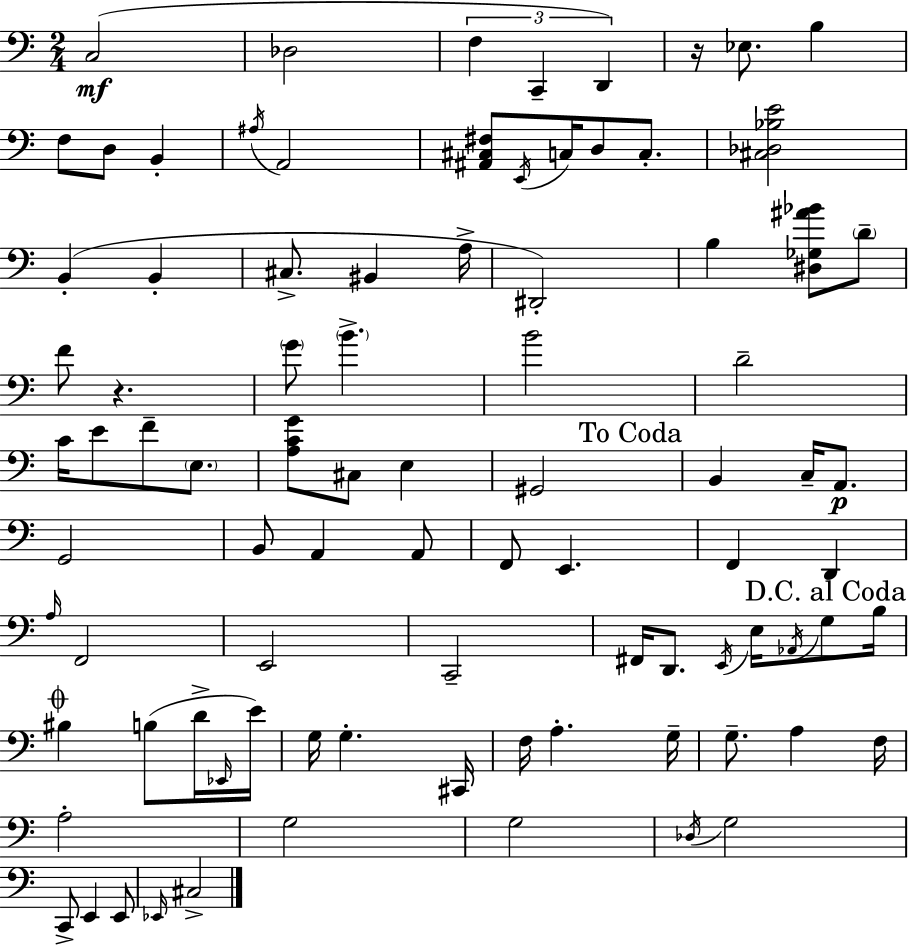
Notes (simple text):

C3/h Db3/h 3(F3/q C2/q D2/q) R/s Eb3/e. B3/q F3/e D3/e B2/q {A#3/s} A2/h [A#2,C#3,F#3]/e {E2/s} C3/s D3/e C3/e. [C#3,Db3,Bb3,E4]/h B2/q B2/q C#3/e. B#2/q A3/s D#2/h B3/q [D#3,Gb3,A#4,Bb4]/e D4/e F4/e R/q. G4/e B4/q. B4/h D4/h C4/s E4/e F4/e E3/e. [A3,C4,G4]/e C#3/e E3/q G#2/h B2/q C3/s A2/e. G2/h B2/e A2/q A2/e F2/e E2/q. F2/q D2/q {A3/s} F2/h E2/h C2/h F#2/s D2/e. {E2/s} E3/s {Ab2/s} G3/e B3/s B#3/q B3/e D4/s {Eb2/s} E4/s G3/s G3/q. C#2/s F3/s A3/q. G3/s G3/e. A3/q F3/s A3/h G3/h G3/h {Db3/s} G3/h C2/e E2/q E2/e {Eb2/s} C#3/h